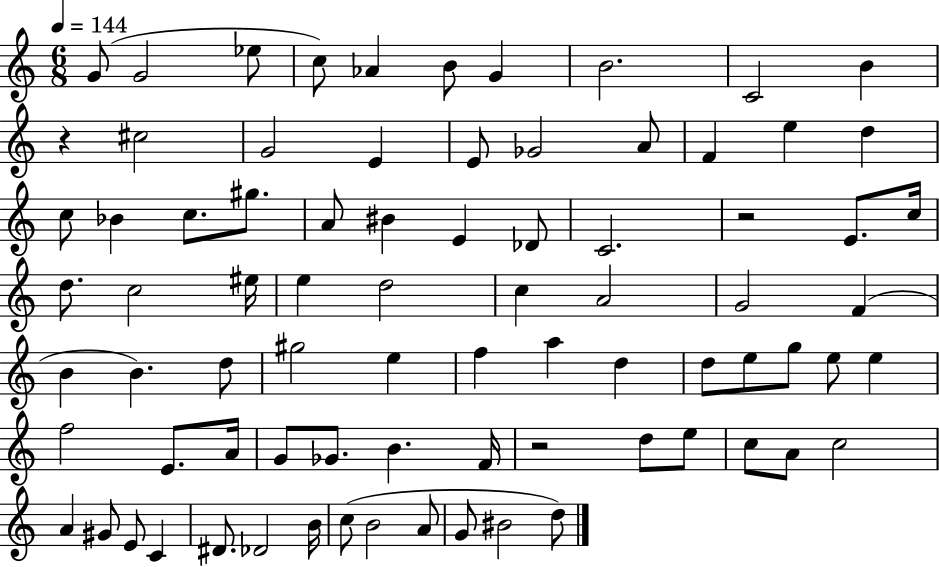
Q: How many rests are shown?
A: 3